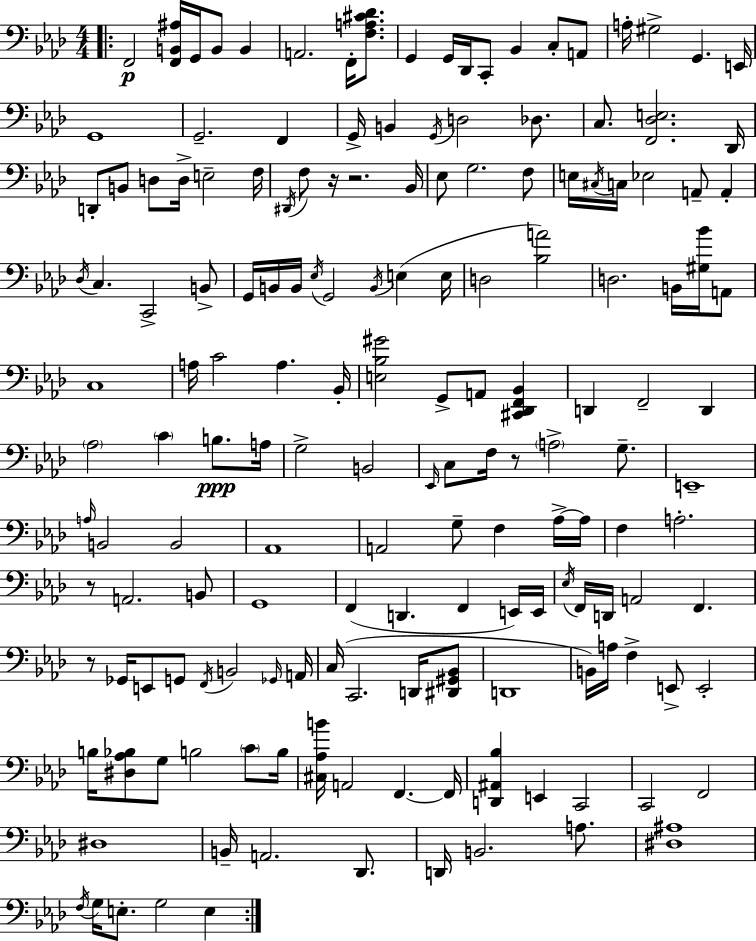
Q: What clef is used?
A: bass